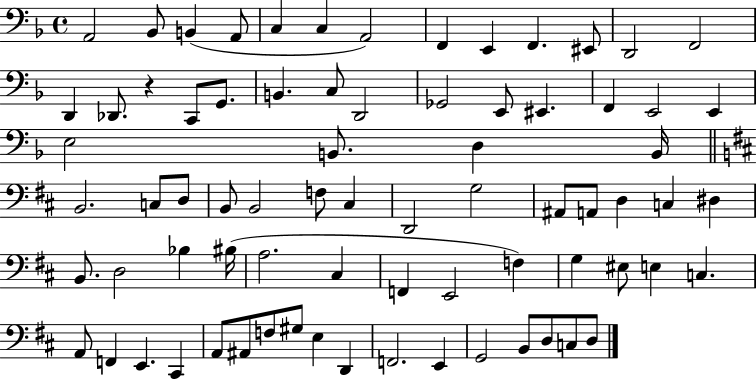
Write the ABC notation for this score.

X:1
T:
M:C
L:1/8
K:F clef=bass
A,,4 B,, (=B,,2 A,, | C,2 C,2 A,,4) | F,,2 E,,2 F,,3 ^E,, | D,,4 F,,4 |
D,,2 _D,,3/2 z2 C,, G,,3/2 | =B,,3 C, D,,4 | _G,,4 E,, ^E,,3 | F,,2 E,,4 E,,2 |
E,4 =B,,3/2 D,2 =B,,/2 ||
K:Bm clef=bass
B,,6 =C, D, | B,, B,,4 =F, C,2 | D,,4 G,4 | ^A,, =A,, D,2 =C,2 ^D,2 |
B,,3/2 D,4 _B,2 (^B,/2 | A,6 C,2 | =F,,2 E,,4 =F,2) | G,2 ^E, =E,2 =C,3 |
A,, =F,,2 E,,3 C,,2 | A,, ^A,, =F, ^G, E,2 D,,2 | =F,,6 E,,2 | G,,4 B,, D, =C, D, |]